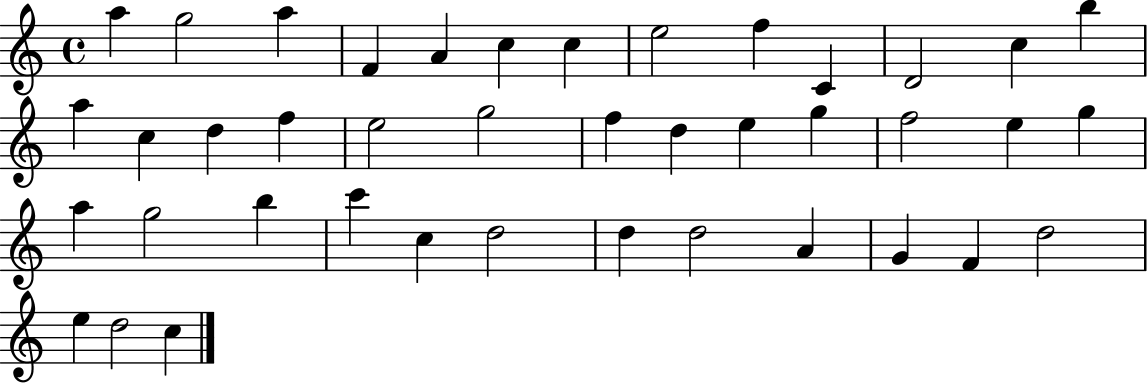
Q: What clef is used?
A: treble